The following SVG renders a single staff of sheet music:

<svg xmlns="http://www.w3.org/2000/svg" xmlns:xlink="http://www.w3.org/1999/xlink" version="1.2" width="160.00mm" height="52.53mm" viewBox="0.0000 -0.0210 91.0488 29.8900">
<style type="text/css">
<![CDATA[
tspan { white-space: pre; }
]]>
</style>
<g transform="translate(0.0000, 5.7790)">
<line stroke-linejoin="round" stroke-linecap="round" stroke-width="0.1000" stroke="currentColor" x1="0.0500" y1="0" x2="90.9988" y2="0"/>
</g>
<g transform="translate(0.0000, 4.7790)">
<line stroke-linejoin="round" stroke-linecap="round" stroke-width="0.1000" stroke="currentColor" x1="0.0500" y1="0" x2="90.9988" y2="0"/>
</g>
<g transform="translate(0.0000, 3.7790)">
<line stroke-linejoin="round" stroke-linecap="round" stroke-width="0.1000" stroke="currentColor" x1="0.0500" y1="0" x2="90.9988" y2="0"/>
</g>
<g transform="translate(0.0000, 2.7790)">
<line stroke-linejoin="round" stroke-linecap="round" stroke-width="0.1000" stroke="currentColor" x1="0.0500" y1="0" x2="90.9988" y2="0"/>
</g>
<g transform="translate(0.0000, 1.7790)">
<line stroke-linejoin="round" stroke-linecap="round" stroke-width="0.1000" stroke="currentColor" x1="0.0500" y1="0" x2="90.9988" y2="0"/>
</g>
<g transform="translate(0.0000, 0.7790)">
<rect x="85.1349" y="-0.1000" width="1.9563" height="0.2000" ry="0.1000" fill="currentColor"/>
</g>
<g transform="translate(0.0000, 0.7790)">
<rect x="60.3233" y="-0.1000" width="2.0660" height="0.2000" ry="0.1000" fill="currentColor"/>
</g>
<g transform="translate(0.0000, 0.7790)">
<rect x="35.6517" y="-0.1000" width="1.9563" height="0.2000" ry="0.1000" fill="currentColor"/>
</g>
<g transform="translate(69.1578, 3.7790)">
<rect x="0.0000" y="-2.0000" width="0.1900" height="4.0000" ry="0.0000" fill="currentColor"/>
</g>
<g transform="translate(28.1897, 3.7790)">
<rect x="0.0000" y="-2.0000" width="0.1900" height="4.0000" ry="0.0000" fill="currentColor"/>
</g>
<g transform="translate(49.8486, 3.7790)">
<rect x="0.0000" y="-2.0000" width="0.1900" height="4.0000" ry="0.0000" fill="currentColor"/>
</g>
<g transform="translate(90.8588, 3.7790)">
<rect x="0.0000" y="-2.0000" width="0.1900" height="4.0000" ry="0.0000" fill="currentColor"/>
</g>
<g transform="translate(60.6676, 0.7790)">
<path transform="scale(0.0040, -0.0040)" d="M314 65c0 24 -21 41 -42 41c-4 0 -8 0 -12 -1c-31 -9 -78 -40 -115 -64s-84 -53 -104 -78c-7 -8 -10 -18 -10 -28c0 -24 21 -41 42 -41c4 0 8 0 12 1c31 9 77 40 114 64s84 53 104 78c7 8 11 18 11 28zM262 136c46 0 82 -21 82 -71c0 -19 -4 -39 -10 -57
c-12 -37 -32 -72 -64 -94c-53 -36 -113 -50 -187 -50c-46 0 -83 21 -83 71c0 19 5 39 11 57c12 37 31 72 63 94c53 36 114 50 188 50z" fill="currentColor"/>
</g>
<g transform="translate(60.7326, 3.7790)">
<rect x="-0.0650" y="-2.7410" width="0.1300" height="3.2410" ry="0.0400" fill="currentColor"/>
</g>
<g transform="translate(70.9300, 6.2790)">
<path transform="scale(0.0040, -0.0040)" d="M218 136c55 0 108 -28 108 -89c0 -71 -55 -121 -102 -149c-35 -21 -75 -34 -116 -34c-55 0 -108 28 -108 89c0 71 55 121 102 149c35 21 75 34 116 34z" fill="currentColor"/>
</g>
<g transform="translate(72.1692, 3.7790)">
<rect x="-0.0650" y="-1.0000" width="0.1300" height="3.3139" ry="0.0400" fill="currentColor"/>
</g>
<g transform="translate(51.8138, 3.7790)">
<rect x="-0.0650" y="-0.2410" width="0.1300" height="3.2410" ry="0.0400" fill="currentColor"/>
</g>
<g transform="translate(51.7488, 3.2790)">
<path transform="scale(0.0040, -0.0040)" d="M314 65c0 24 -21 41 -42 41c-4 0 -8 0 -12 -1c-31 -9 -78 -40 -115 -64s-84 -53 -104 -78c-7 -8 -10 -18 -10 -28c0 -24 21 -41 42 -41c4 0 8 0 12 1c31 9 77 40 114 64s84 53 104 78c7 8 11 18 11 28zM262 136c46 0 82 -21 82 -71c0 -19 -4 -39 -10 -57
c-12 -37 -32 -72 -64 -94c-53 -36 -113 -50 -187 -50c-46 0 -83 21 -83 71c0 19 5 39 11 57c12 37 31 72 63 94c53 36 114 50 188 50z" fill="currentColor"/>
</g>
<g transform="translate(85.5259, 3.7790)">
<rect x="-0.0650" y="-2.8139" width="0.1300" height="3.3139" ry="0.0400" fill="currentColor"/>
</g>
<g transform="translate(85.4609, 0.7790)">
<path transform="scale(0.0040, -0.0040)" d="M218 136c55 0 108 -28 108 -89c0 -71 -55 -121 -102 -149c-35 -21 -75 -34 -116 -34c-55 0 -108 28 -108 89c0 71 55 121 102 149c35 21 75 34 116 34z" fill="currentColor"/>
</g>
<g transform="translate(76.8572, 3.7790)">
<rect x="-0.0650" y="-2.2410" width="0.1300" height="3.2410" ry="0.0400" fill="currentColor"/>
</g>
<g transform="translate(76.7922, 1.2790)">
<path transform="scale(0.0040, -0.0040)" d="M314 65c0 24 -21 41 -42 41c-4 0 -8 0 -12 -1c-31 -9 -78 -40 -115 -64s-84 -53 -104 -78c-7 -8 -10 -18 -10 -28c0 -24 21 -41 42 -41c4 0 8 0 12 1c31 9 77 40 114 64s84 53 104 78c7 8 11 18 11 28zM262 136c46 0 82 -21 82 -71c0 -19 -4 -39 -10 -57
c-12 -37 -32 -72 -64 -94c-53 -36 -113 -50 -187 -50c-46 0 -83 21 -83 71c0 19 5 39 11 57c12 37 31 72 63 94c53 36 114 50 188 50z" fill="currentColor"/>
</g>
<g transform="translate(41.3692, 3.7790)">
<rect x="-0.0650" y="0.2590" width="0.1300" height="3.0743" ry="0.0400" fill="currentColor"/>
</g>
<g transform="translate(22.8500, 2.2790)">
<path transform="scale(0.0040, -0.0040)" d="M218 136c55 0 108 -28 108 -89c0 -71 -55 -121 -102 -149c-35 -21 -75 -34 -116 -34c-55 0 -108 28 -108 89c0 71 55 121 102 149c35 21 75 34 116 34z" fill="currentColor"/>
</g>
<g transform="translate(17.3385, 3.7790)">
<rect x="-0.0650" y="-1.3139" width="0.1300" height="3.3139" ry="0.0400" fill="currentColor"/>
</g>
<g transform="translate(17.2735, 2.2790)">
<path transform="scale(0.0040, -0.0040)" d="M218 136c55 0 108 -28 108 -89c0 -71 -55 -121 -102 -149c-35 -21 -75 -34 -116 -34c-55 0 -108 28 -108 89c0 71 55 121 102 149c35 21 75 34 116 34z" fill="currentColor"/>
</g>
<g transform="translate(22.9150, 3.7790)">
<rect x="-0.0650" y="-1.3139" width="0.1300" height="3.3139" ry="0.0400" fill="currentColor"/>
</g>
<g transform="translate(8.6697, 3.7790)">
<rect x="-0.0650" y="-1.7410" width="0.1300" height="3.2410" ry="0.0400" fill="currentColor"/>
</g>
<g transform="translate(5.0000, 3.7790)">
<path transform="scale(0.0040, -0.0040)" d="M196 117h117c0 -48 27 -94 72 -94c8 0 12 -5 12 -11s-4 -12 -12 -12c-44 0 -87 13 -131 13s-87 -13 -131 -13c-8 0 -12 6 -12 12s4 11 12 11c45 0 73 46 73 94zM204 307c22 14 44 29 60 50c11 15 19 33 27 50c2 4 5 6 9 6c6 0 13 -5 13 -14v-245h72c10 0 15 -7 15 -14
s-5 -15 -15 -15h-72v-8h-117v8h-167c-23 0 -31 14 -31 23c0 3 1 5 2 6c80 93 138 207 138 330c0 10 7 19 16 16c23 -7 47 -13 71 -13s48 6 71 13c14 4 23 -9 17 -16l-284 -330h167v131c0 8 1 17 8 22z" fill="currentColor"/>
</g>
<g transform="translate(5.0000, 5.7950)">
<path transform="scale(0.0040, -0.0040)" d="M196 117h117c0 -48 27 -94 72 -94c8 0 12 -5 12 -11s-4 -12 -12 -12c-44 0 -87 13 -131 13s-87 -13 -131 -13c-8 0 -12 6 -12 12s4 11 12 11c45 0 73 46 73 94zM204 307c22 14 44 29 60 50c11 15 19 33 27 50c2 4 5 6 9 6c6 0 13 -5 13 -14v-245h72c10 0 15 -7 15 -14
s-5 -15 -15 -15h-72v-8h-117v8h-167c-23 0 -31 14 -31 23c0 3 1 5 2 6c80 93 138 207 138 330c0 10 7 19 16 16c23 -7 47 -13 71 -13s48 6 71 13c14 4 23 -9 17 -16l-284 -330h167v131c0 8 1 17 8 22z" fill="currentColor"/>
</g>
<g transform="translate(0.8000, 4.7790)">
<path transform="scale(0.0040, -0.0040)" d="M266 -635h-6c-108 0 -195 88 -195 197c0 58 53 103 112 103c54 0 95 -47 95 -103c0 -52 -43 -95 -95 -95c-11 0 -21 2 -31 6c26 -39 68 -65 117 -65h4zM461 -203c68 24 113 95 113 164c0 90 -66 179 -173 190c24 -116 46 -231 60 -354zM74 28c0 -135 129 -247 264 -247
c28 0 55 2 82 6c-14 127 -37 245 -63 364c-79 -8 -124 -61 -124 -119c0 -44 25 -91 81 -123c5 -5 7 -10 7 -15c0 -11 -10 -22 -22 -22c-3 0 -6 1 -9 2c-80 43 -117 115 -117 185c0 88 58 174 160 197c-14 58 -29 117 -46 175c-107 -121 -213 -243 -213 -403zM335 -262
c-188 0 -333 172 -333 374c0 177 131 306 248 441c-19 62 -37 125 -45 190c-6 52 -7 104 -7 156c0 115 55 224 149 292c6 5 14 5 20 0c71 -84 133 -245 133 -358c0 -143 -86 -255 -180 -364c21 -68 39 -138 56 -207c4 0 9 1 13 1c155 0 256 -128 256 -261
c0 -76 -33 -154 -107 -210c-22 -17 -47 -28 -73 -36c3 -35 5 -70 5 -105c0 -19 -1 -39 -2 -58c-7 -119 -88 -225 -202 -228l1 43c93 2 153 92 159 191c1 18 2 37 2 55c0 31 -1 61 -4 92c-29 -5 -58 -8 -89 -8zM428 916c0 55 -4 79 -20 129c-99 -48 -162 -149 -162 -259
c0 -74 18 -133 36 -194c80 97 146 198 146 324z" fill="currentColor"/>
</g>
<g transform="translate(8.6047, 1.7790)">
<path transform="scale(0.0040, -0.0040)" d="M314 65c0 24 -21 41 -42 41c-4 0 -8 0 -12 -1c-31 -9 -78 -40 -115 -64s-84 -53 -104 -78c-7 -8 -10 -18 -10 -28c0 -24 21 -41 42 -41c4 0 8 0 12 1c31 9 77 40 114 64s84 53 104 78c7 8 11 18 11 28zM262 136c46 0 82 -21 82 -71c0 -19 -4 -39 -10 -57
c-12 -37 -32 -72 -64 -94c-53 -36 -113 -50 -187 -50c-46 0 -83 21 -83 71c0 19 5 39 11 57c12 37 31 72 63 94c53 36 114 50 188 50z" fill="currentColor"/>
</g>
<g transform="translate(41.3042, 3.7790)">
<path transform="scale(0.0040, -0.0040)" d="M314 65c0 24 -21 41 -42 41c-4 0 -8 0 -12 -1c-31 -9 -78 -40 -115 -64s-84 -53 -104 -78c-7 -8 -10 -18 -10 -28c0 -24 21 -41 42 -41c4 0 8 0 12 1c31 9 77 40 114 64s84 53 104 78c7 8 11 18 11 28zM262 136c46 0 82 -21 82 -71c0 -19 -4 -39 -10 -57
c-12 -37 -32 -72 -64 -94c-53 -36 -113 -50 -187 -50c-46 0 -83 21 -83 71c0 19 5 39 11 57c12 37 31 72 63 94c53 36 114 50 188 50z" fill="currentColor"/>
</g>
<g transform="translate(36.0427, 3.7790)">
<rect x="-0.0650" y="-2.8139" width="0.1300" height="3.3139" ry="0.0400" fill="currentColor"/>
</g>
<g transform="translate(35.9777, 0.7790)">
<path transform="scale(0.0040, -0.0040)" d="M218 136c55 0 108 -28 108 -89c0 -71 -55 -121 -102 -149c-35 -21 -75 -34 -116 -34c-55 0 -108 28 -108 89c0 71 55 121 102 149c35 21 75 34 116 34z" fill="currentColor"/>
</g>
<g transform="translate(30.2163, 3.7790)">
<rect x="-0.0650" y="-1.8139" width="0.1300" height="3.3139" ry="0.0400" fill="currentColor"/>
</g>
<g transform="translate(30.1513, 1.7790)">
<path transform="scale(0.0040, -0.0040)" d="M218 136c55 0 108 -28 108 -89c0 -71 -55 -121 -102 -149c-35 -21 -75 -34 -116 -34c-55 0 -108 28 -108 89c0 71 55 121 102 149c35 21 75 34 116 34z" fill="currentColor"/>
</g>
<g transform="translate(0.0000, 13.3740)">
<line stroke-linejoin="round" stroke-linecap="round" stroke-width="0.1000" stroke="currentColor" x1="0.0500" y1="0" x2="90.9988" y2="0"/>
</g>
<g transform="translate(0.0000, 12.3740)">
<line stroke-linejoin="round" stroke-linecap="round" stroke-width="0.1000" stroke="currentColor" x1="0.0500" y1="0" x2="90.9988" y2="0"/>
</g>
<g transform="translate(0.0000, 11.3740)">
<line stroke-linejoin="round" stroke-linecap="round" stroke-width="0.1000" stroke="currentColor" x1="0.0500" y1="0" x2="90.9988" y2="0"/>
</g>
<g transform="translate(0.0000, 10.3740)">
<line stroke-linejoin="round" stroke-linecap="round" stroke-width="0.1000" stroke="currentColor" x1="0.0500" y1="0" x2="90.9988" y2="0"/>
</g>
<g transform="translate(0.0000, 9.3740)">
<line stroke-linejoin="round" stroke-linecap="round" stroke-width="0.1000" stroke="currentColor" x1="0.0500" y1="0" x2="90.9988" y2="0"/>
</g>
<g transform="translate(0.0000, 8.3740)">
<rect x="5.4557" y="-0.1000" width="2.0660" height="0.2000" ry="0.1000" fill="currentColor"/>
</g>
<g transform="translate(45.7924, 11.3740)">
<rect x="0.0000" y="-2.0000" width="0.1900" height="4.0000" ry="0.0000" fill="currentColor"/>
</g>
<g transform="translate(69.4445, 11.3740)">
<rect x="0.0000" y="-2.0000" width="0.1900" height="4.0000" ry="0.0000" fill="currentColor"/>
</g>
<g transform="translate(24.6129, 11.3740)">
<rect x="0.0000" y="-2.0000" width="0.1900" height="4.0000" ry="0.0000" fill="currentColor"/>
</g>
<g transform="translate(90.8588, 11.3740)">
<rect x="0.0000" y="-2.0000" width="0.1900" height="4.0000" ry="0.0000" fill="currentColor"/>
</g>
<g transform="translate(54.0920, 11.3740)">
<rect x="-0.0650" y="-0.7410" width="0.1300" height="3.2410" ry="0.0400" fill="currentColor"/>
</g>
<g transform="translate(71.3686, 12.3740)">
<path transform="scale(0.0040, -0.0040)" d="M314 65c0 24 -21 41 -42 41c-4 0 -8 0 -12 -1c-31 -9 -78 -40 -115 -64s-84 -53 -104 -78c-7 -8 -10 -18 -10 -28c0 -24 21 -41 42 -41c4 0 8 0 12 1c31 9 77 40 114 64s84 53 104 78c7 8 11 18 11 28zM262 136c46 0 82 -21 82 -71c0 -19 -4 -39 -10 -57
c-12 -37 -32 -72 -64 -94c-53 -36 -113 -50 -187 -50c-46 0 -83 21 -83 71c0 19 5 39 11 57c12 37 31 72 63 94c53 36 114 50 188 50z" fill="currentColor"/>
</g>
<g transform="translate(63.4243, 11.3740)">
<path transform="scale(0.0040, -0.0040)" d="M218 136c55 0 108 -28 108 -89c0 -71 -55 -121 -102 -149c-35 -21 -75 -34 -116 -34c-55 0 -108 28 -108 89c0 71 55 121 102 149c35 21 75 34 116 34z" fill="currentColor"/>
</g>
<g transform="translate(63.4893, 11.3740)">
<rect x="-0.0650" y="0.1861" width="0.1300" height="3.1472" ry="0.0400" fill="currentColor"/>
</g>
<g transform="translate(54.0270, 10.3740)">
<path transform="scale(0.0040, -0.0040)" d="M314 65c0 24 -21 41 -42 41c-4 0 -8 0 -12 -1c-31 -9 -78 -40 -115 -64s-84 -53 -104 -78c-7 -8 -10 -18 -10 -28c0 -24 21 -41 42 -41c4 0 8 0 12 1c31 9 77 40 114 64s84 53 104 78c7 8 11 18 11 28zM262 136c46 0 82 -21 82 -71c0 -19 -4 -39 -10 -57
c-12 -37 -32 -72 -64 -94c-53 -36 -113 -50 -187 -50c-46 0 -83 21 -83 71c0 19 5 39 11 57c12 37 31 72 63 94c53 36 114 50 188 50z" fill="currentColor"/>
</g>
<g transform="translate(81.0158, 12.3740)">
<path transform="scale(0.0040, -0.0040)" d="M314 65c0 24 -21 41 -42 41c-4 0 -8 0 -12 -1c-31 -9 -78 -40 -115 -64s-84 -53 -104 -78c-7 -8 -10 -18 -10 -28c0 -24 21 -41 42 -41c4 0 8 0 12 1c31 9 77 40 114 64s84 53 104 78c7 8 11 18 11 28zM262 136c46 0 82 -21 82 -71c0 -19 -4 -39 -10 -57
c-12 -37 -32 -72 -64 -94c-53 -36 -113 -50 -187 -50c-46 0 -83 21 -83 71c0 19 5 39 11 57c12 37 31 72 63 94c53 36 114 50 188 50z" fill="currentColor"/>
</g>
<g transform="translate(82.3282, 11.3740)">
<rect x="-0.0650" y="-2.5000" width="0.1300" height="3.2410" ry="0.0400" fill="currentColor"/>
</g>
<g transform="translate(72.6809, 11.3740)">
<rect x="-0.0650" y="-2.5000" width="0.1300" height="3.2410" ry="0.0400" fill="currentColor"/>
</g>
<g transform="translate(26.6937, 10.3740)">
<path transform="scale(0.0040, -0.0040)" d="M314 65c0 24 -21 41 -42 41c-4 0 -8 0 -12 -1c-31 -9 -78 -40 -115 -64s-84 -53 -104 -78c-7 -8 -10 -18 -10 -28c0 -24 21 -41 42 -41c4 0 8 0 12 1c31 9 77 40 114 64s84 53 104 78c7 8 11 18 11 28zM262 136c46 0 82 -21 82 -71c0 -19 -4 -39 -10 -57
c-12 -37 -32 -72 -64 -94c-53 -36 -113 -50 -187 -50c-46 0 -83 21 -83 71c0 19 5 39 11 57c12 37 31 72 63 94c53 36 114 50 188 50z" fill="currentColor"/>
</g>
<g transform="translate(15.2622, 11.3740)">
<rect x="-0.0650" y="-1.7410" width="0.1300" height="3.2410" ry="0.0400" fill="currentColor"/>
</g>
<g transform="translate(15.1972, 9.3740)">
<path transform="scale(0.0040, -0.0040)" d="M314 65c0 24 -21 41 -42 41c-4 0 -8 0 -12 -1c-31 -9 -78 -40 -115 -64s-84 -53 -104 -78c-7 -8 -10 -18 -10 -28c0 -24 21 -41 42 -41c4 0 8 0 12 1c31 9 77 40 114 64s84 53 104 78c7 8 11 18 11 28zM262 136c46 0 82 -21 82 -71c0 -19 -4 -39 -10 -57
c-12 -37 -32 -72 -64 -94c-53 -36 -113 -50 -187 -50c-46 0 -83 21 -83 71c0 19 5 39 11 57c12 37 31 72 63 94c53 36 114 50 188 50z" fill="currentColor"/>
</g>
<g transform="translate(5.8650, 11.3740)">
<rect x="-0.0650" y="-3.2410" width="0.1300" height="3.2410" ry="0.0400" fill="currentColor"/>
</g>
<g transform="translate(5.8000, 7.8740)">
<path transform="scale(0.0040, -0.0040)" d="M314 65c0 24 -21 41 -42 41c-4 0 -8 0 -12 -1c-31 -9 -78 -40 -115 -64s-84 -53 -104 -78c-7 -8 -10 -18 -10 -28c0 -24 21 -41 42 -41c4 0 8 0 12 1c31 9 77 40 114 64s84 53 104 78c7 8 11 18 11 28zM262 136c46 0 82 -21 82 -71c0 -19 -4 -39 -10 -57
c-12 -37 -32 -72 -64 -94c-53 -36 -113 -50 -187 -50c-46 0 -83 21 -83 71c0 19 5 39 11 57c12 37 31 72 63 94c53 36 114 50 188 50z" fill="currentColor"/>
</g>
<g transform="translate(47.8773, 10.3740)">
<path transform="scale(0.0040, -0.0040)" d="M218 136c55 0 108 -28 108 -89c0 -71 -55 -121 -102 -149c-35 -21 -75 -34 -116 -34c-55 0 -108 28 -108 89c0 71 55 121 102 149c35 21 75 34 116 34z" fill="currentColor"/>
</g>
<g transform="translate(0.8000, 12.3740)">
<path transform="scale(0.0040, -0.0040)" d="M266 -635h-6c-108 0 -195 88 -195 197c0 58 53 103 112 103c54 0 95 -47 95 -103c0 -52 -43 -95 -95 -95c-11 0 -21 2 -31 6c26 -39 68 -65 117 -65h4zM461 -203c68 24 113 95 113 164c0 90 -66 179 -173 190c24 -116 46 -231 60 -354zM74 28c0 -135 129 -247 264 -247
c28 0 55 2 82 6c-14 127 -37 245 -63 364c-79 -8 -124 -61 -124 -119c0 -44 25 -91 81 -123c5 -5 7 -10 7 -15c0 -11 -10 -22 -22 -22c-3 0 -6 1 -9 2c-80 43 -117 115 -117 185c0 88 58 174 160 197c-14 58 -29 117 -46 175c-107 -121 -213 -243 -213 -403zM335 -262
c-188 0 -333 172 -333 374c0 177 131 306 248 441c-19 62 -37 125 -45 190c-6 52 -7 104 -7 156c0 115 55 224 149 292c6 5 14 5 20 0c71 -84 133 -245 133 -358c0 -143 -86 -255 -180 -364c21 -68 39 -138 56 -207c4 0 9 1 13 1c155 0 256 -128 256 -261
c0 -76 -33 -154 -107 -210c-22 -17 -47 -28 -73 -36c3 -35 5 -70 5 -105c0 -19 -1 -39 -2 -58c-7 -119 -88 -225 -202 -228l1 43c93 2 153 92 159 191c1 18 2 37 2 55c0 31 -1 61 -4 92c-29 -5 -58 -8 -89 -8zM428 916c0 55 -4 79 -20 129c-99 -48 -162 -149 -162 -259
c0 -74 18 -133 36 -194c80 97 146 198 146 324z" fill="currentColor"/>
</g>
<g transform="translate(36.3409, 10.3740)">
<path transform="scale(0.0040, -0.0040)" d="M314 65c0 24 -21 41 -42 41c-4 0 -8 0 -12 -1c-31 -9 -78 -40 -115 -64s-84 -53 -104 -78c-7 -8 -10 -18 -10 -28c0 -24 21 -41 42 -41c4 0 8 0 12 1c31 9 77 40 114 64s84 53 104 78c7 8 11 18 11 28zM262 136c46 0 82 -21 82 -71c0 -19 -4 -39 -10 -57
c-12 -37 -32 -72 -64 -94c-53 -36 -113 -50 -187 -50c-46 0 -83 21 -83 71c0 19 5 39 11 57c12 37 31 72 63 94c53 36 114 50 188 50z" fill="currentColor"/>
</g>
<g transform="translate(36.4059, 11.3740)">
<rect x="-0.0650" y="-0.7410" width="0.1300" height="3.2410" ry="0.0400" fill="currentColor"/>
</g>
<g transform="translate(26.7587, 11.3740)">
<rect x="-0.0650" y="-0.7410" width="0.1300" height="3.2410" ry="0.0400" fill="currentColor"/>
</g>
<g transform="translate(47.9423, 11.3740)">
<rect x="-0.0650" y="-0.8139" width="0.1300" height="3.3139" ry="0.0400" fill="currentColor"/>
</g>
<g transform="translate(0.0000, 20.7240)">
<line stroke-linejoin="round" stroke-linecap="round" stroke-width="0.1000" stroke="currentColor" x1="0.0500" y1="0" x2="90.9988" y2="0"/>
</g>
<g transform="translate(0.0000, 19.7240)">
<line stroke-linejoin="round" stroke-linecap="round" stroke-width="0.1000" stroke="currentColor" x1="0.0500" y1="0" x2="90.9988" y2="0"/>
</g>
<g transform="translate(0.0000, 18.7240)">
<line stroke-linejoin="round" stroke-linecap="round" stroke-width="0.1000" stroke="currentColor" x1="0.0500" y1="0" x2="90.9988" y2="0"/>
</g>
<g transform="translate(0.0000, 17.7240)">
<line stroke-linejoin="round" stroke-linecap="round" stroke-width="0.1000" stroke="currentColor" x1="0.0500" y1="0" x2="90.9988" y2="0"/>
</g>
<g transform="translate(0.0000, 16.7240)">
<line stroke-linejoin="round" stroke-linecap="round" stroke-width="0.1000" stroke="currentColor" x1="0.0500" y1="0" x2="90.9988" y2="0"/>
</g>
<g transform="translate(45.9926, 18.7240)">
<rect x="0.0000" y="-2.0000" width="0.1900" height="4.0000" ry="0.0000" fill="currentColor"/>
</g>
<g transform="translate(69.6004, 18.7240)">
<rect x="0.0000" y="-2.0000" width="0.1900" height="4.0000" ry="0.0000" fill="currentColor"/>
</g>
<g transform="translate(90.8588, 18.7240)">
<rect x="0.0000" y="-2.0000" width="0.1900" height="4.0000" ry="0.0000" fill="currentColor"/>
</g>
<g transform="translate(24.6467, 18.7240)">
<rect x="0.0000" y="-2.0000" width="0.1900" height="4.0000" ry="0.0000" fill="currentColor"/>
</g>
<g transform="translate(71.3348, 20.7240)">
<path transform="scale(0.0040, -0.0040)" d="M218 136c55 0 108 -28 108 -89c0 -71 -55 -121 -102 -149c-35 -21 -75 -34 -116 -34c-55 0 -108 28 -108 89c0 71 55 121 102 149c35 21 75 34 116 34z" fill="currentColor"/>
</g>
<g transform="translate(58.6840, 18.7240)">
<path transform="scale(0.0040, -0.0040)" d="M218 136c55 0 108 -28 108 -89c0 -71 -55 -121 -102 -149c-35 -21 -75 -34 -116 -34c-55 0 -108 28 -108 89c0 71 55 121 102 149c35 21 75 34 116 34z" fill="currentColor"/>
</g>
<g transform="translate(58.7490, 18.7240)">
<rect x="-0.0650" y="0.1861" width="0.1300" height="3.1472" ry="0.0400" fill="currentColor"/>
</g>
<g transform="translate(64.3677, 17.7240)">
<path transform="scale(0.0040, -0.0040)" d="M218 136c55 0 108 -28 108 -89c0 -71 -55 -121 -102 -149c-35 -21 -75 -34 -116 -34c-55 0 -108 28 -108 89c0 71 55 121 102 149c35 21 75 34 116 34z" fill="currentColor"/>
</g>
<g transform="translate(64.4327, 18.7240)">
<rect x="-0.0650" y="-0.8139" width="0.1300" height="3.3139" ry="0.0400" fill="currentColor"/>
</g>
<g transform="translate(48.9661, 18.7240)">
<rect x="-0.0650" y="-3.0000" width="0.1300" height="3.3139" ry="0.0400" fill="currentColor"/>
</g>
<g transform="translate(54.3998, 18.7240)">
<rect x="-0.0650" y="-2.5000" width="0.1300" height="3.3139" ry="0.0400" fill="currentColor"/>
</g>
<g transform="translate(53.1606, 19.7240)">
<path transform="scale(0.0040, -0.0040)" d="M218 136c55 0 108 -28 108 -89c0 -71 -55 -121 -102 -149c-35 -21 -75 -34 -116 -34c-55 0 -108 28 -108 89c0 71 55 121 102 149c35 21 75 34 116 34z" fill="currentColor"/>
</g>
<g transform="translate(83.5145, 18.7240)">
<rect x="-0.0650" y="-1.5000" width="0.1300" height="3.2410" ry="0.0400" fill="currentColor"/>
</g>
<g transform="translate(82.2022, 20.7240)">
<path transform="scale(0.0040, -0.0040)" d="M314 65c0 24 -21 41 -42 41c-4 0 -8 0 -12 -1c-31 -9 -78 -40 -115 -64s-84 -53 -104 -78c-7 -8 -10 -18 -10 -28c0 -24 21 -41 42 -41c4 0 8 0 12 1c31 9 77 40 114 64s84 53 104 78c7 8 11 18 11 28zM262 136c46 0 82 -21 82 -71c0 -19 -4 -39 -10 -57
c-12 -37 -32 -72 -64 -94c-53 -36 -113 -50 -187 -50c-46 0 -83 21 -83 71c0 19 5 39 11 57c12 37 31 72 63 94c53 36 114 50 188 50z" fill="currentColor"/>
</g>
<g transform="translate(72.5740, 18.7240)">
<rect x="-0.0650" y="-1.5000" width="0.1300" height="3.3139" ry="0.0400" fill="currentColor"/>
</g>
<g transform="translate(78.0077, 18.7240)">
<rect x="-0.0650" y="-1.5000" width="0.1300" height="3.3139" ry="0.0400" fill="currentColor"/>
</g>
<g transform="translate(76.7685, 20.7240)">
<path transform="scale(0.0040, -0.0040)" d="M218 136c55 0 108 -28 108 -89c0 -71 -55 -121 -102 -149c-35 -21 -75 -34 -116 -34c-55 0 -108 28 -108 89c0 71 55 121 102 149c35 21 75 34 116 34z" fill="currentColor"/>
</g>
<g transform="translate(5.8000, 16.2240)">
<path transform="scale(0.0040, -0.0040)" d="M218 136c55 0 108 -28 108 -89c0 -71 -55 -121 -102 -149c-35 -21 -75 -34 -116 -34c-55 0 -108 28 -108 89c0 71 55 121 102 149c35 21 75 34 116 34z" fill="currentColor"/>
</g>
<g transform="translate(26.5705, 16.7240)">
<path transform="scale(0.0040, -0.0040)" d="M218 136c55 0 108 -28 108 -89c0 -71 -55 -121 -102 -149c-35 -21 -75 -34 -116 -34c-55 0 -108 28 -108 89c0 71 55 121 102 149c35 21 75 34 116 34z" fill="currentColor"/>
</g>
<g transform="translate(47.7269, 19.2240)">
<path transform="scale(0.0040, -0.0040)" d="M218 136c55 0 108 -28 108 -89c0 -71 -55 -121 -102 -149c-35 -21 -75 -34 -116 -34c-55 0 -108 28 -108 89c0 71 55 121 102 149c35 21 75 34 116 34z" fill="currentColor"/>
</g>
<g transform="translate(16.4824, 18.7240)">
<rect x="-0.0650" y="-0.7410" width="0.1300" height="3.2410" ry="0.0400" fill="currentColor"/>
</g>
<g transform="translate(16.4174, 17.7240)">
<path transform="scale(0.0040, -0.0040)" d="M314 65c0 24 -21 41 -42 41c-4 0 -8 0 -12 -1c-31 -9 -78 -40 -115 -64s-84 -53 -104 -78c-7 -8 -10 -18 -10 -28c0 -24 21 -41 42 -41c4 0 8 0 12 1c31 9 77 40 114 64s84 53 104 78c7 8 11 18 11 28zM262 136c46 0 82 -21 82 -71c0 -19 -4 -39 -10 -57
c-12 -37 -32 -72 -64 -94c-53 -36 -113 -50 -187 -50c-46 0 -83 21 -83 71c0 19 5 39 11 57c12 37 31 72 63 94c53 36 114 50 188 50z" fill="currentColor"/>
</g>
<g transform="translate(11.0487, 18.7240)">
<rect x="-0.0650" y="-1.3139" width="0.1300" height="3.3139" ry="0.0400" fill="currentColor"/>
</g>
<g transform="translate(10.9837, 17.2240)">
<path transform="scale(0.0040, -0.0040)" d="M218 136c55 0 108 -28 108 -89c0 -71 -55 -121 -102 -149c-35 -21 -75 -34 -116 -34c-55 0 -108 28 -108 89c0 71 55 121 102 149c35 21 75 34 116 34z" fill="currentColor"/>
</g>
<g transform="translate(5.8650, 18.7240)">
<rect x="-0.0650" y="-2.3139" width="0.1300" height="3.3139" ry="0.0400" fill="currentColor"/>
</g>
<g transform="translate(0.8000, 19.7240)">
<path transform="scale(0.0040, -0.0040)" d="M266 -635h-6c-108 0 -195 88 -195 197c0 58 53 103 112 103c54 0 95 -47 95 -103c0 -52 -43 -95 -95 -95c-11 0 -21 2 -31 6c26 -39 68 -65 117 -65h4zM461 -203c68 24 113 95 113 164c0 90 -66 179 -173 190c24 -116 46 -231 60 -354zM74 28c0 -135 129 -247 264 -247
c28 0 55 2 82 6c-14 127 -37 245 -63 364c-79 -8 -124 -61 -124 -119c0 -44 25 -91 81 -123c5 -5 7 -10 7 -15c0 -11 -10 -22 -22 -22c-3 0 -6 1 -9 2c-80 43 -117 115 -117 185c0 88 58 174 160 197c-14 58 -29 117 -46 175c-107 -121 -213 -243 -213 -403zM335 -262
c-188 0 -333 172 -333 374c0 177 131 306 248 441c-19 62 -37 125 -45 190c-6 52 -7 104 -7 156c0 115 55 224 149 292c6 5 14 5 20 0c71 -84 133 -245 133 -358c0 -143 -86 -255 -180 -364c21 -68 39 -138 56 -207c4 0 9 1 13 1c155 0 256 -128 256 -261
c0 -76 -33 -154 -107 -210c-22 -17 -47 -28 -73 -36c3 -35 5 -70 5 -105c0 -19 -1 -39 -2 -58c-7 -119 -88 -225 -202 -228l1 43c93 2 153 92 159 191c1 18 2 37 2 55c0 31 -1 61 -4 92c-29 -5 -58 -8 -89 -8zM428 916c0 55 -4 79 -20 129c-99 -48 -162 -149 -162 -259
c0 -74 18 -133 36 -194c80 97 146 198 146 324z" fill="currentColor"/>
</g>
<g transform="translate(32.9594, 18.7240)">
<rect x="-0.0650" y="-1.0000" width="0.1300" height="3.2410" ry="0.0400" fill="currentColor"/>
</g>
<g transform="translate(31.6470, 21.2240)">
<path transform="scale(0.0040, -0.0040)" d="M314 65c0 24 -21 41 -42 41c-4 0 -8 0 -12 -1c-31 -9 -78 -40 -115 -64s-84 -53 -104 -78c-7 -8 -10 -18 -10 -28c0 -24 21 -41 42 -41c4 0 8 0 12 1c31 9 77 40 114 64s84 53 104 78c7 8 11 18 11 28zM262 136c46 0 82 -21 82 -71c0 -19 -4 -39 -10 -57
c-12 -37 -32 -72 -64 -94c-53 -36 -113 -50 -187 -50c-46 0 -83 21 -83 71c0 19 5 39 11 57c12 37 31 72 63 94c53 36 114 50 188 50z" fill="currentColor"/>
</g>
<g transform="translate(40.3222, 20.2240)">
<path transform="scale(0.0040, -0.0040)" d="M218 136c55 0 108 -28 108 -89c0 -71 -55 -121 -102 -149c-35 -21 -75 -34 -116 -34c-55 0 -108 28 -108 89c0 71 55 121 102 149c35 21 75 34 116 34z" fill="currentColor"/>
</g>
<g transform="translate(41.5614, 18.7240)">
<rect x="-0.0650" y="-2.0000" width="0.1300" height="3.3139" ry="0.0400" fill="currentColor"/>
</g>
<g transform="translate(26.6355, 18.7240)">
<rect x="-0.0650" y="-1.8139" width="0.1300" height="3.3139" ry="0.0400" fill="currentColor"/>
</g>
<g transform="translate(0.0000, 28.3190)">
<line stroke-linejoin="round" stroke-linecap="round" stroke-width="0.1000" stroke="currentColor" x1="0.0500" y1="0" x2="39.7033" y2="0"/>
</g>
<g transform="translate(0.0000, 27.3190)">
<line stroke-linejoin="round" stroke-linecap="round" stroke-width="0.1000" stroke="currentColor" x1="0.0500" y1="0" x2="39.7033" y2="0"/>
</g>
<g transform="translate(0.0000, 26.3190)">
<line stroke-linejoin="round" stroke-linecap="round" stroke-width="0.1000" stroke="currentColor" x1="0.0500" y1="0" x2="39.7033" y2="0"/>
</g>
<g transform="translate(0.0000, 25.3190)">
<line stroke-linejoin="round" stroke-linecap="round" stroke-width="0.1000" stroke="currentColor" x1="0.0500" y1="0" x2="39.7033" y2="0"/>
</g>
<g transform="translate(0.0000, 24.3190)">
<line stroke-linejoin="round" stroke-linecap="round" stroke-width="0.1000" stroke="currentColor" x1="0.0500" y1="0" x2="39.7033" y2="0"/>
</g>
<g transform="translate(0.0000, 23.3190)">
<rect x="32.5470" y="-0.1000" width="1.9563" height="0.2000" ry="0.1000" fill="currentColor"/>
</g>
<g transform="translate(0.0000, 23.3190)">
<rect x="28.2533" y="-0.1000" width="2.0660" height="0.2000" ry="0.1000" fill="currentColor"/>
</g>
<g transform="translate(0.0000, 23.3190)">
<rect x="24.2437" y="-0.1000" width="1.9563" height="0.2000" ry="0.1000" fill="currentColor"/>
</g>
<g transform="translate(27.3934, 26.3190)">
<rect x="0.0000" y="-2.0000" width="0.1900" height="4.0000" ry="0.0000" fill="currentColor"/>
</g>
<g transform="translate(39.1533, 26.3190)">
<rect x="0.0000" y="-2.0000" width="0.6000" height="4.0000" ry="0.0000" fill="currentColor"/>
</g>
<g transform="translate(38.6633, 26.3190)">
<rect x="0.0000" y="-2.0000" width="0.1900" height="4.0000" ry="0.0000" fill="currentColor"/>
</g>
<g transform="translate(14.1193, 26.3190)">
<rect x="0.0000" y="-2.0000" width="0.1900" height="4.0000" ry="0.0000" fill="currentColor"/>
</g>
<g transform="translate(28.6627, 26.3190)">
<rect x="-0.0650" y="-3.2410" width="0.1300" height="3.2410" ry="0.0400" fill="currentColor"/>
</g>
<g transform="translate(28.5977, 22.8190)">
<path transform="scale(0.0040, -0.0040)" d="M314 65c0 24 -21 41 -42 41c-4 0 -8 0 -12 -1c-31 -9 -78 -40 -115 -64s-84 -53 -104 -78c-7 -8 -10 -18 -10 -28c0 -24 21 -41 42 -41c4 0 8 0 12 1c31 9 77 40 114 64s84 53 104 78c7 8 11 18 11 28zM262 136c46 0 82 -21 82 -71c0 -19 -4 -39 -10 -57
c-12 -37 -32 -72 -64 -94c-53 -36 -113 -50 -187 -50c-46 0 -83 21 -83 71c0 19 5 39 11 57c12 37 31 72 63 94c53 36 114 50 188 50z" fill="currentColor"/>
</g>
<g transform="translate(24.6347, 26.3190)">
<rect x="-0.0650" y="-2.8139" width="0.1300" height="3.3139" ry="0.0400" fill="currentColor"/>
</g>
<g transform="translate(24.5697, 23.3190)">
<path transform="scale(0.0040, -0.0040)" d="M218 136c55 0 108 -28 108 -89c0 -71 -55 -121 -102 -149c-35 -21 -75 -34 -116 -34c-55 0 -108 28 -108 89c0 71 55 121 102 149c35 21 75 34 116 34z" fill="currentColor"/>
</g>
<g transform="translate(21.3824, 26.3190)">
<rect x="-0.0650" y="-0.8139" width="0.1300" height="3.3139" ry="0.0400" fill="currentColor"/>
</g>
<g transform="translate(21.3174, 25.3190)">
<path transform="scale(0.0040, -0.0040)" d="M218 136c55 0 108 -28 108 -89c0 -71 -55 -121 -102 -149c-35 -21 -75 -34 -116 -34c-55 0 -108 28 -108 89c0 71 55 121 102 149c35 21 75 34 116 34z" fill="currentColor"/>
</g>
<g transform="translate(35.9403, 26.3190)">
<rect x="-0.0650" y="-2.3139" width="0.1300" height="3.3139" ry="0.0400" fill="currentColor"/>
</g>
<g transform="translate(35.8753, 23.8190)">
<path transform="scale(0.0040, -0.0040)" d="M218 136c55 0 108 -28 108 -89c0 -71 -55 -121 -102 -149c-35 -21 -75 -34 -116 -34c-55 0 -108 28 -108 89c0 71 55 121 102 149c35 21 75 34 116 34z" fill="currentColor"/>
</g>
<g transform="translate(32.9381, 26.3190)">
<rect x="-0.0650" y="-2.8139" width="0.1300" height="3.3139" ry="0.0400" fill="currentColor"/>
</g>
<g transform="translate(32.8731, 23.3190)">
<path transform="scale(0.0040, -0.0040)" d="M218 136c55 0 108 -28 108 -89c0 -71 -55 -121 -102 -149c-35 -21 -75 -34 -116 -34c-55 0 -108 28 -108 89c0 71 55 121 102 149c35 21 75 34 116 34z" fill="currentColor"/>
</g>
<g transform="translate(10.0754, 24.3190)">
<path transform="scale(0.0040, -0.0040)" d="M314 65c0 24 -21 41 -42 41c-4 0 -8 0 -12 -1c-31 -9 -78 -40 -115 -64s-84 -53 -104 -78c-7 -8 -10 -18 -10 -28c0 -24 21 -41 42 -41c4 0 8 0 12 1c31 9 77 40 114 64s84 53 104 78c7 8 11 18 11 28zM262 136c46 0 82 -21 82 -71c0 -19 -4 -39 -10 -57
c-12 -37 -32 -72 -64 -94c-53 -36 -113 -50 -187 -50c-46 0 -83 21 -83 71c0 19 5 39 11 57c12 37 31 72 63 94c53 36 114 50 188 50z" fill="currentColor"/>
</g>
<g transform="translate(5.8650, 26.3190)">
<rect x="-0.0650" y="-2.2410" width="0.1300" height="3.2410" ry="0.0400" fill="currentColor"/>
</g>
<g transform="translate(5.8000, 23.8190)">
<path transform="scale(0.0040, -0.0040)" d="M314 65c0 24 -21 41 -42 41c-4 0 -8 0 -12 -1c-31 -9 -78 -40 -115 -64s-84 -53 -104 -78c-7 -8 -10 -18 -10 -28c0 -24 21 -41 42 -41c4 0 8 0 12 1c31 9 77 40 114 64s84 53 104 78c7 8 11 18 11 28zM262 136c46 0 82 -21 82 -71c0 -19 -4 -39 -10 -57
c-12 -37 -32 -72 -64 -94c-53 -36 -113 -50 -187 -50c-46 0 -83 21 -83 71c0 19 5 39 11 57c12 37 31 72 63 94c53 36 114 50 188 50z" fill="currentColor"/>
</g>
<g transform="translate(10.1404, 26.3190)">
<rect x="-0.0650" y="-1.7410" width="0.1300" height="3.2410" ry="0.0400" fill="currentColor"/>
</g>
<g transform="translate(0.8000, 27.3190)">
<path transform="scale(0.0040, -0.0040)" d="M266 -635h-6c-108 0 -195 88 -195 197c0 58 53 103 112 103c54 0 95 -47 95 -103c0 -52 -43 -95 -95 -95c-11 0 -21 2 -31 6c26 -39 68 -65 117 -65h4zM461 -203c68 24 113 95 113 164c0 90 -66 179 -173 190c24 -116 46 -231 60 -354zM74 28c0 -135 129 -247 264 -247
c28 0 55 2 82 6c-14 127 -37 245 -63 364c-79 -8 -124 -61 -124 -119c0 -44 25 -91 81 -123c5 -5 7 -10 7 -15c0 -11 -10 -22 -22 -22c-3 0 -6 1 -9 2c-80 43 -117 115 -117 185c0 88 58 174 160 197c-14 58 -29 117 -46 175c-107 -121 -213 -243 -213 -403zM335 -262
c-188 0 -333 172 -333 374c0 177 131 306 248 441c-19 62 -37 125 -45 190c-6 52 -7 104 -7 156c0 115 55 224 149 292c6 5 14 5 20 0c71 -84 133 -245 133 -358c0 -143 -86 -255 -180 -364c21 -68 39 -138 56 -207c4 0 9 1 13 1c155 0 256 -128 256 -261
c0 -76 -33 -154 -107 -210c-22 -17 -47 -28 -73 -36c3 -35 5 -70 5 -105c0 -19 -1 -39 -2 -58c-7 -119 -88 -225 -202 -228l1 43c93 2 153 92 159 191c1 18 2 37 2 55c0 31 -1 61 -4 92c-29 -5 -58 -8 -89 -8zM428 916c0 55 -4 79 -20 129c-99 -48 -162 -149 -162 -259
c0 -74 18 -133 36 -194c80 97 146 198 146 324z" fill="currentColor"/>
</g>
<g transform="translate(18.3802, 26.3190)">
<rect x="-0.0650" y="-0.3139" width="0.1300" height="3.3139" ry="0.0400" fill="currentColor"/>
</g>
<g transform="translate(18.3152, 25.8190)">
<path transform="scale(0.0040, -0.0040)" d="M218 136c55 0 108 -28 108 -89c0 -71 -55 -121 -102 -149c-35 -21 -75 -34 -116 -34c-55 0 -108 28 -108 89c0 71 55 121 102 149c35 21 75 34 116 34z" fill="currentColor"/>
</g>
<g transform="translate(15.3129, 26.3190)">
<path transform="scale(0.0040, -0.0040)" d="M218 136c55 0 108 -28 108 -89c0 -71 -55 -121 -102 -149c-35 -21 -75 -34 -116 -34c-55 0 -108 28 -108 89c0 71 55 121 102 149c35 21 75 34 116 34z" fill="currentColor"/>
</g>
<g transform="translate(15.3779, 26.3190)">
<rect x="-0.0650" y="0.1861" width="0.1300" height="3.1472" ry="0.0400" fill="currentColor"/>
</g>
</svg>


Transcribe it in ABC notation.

X:1
T:
M:4/4
L:1/8
K:C
f4 e2 e2 | f2 a2 B4 | c4 a4 | D2 g4 a2 |
b4 f4 | d4 d4 | d2 d4 B2 | G4 G4 |
g2 e2 d4 | f2 D4 F2 | A2 G2 B2 d2 | E2 E2 E4 |
g4 f4 | B2 c2 d2 a2 | b4 a2 g2 |]